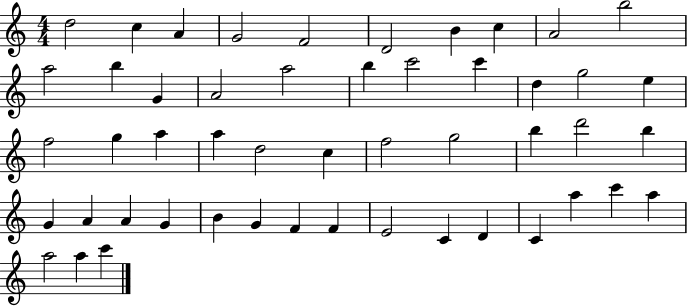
D5/h C5/q A4/q G4/h F4/h D4/h B4/q C5/q A4/h B5/h A5/h B5/q G4/q A4/h A5/h B5/q C6/h C6/q D5/q G5/h E5/q F5/h G5/q A5/q A5/q D5/h C5/q F5/h G5/h B5/q D6/h B5/q G4/q A4/q A4/q G4/q B4/q G4/q F4/q F4/q E4/h C4/q D4/q C4/q A5/q C6/q A5/q A5/h A5/q C6/q